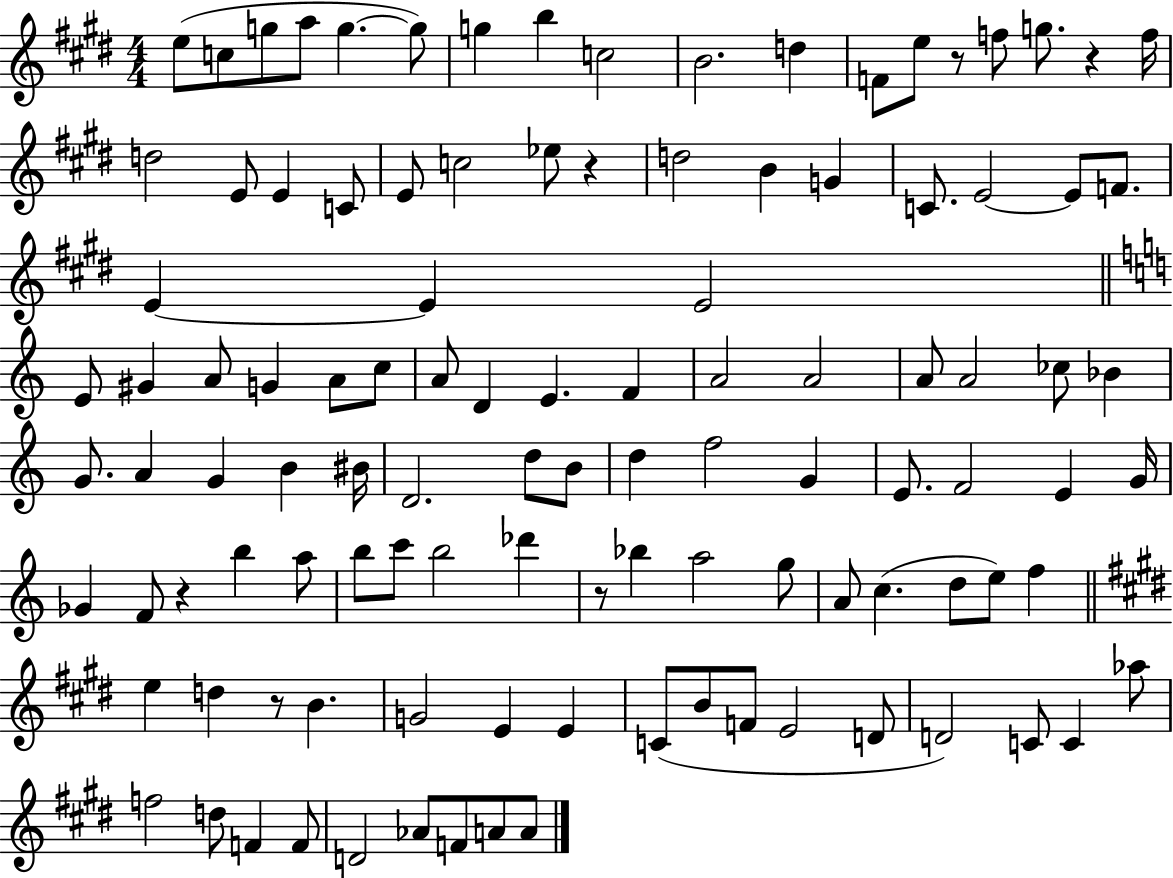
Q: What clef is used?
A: treble